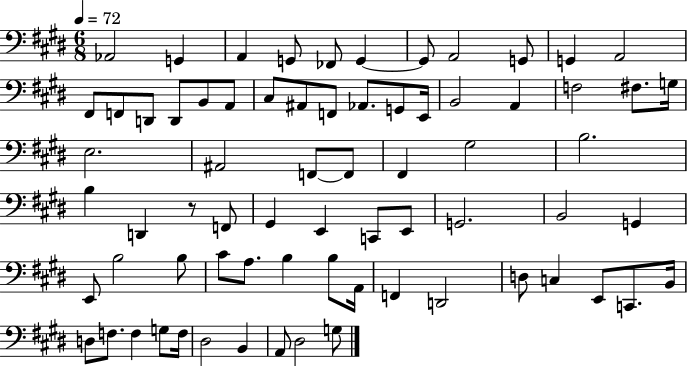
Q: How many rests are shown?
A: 1